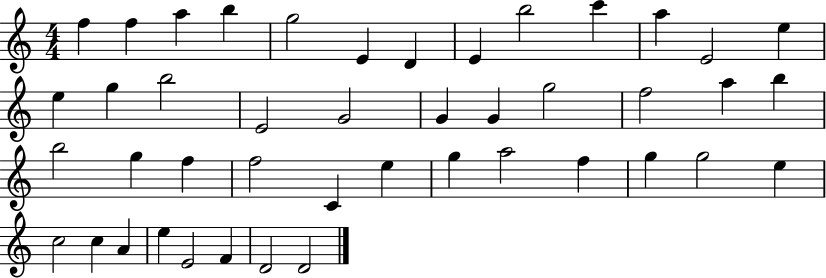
F5/q F5/q A5/q B5/q G5/h E4/q D4/q E4/q B5/h C6/q A5/q E4/h E5/q E5/q G5/q B5/h E4/h G4/h G4/q G4/q G5/h F5/h A5/q B5/q B5/h G5/q F5/q F5/h C4/q E5/q G5/q A5/h F5/q G5/q G5/h E5/q C5/h C5/q A4/q E5/q E4/h F4/q D4/h D4/h